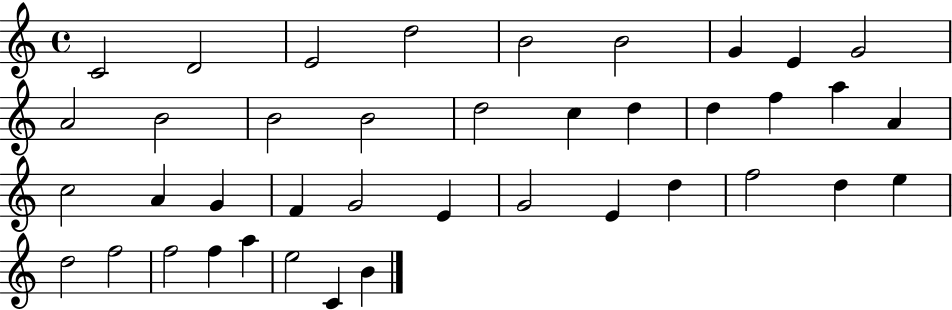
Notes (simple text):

C4/h D4/h E4/h D5/h B4/h B4/h G4/q E4/q G4/h A4/h B4/h B4/h B4/h D5/h C5/q D5/q D5/q F5/q A5/q A4/q C5/h A4/q G4/q F4/q G4/h E4/q G4/h E4/q D5/q F5/h D5/q E5/q D5/h F5/h F5/h F5/q A5/q E5/h C4/q B4/q